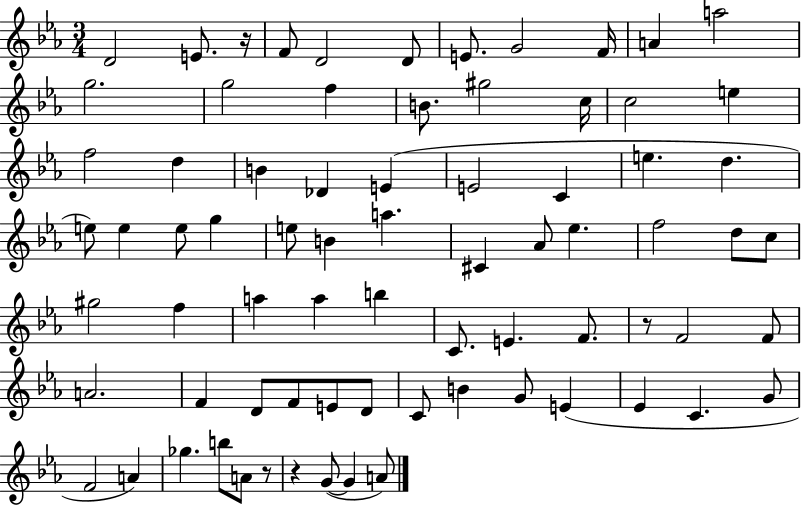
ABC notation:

X:1
T:
M:3/4
L:1/8
K:Eb
D4 =E3/2 z/2 | F D4 D | =E3/2 G4 F/2 | =A2 =a4 |
g6 | g4 f2 | =B3/2 ^g4 c/2 | c4 =e2 |
f4 d2 | =B2 _D2 (=E2 | =E4 C2 | =e3 d3 |
=e) =e2 =e g2 | =e =B2 =a3 | ^C2 A e3 | f4 d c |
^g4 f2 | =a2 =a2 =b2 | C3/2 =E3 F3/2 | z F4 F |
=A6 | F2 D F =E D | C =B2 G (=E2 | E2 C3 G |
F4 =A2) | _g3 =b =A z | z2 (G- G2 =A) |]